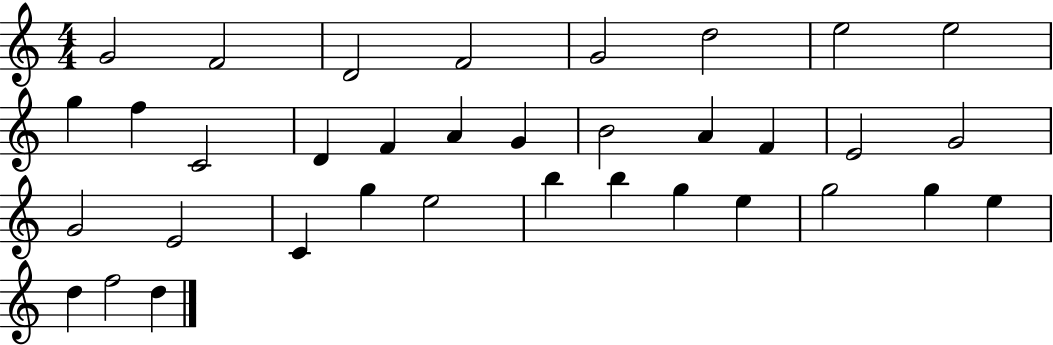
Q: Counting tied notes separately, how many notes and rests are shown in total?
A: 35